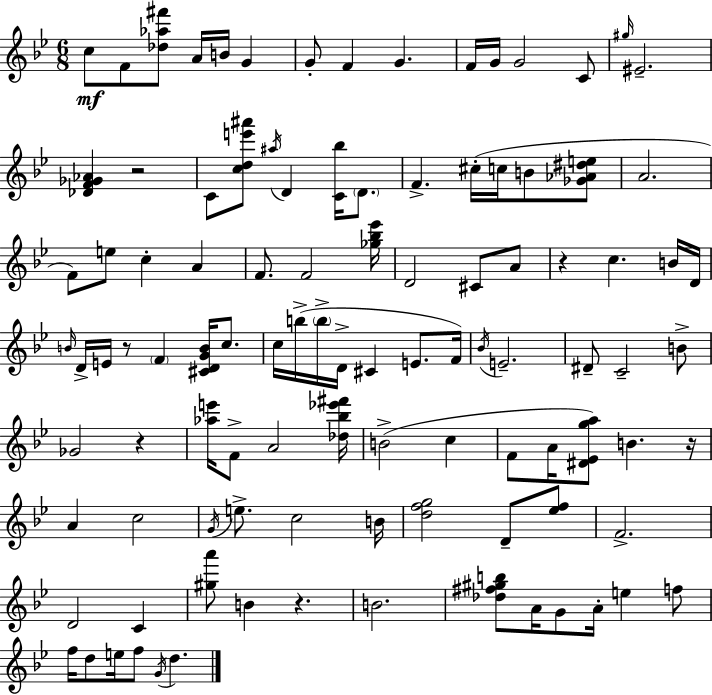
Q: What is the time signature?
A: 6/8